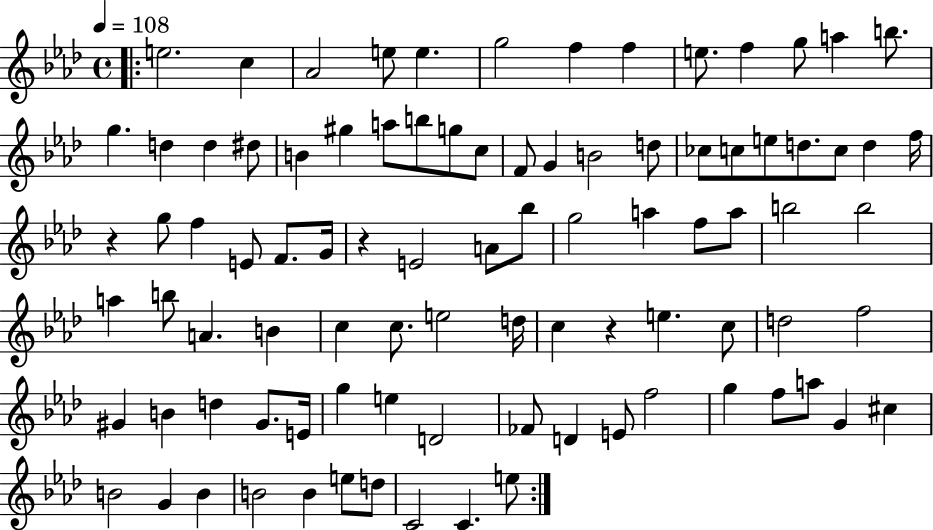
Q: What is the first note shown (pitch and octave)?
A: E5